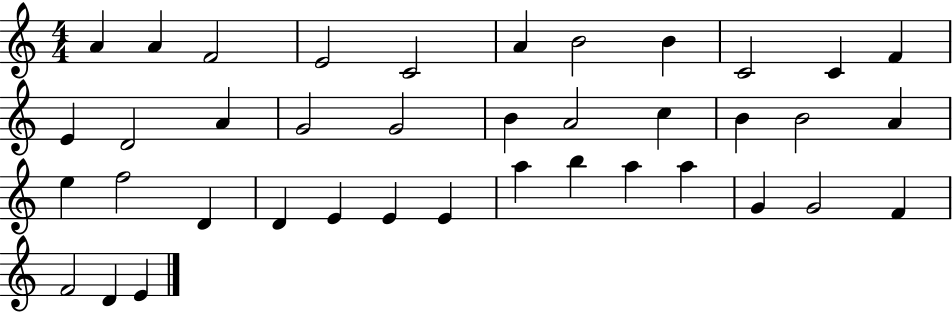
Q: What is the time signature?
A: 4/4